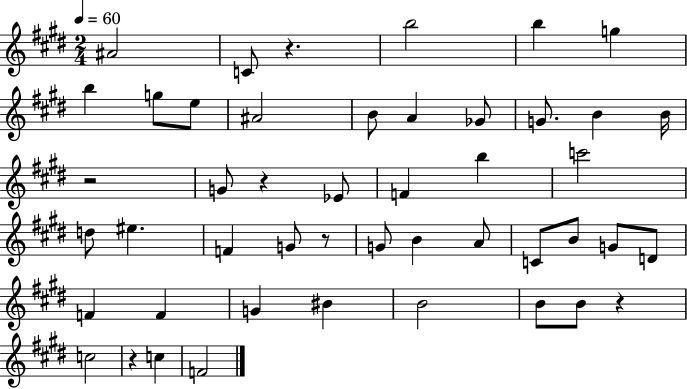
{
  \clef treble
  \numericTimeSignature
  \time 2/4
  \key e \major
  \tempo 4 = 60
  ais'2 | c'8 r4. | b''2 | b''4 g''4 | \break b''4 g''8 e''8 | ais'2 | b'8 a'4 ges'8 | g'8. b'4 b'16 | \break r2 | g'8 r4 ees'8 | f'4 b''4 | c'''2 | \break d''8 eis''4. | f'4 g'8 r8 | g'8 b'4 a'8 | c'8 b'8 g'8 d'8 | \break f'4 f'4 | g'4 bis'4 | b'2 | b'8 b'8 r4 | \break c''2 | r4 c''4 | f'2 | \bar "|."
}